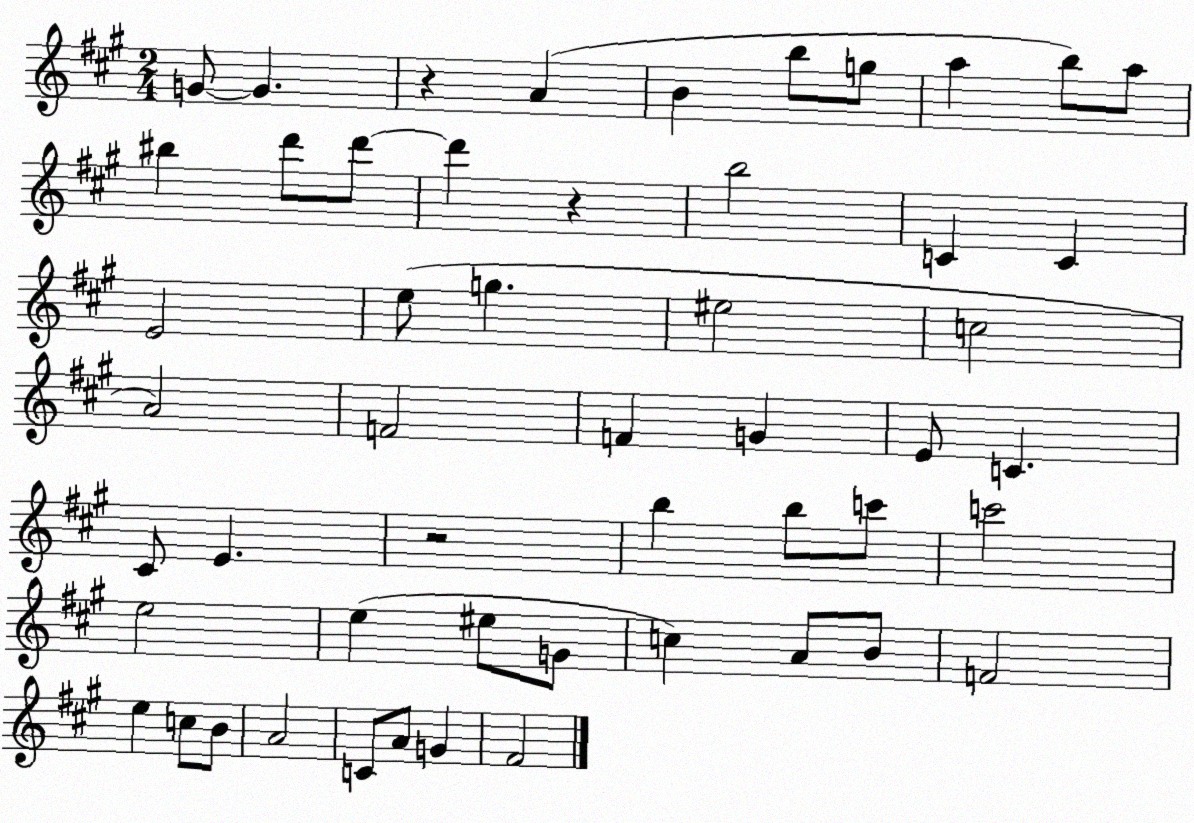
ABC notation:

X:1
T:
M:2/4
L:1/8
K:A
=G- =G3 | z2 (A2 | B2 b =g | a2 b) a |
^b2 d' d'- | d'2 z2 | b4 | =C2 =C2 |
E4 | (e =g3 | ^e4 | =c4 |
A4) | =F4 | =F2 =G2 | E =C3 |
C E3 | z4 | b2 b =c' | =c'4 |
e4 | (e2 ^e =G | =c2) A B | =F4 |
e2 =c B | A4 | =C A =G2 | F4 |]